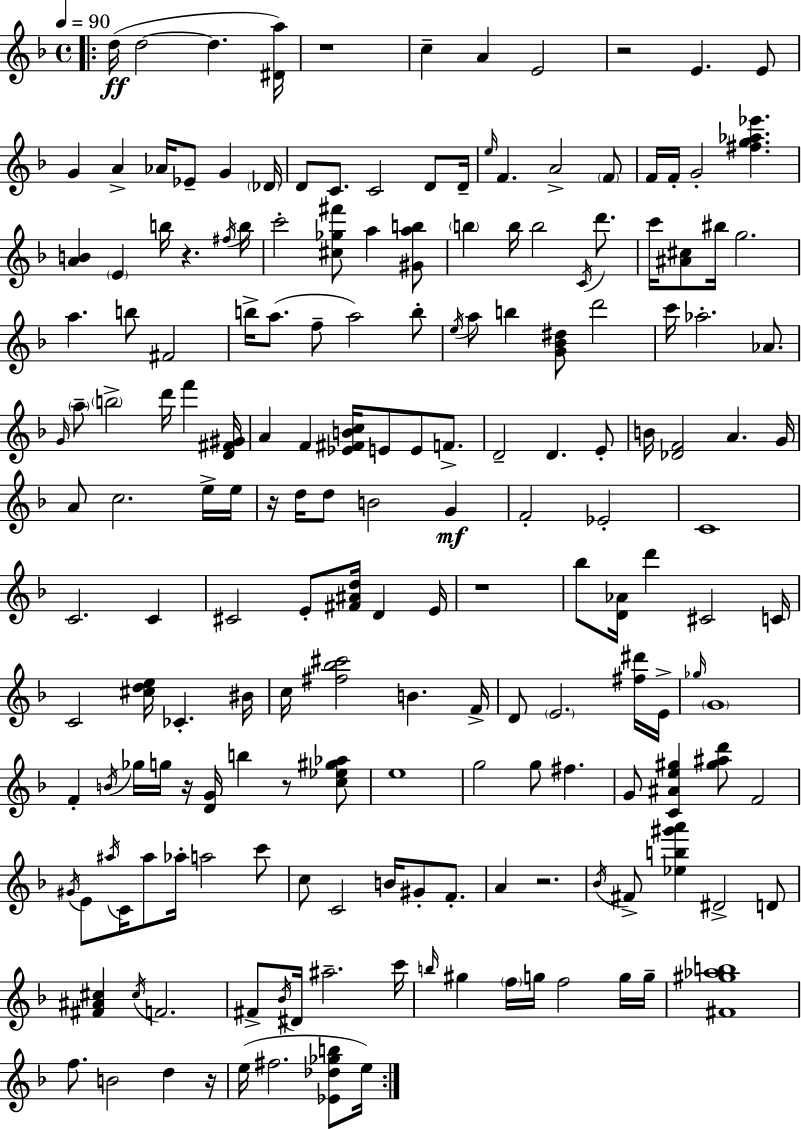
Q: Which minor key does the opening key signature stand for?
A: D minor